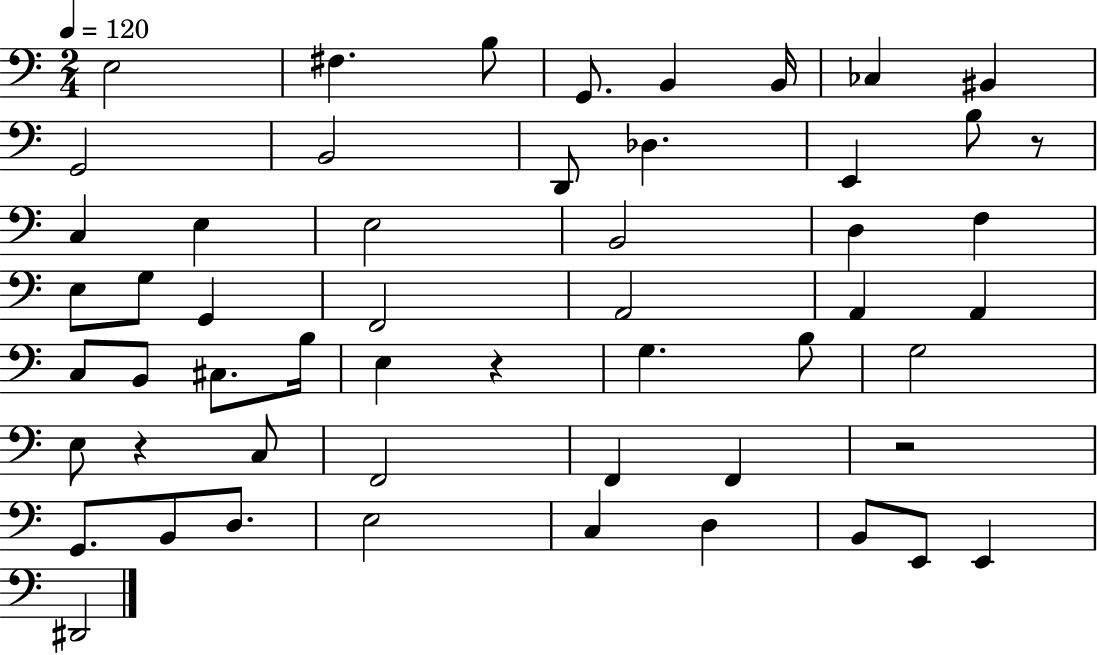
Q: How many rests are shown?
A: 4